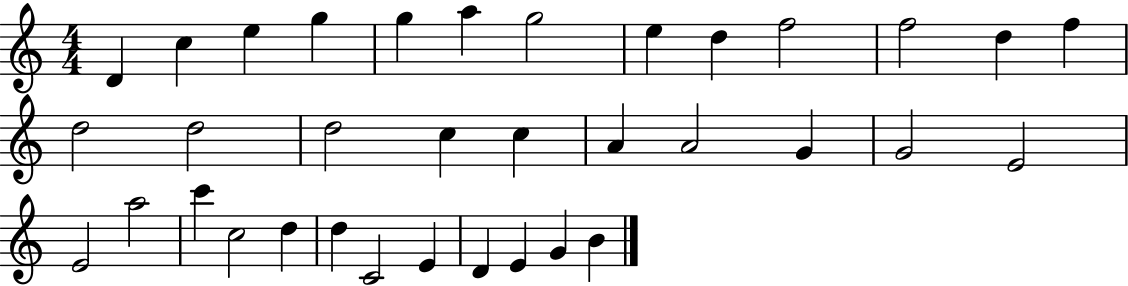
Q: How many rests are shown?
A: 0